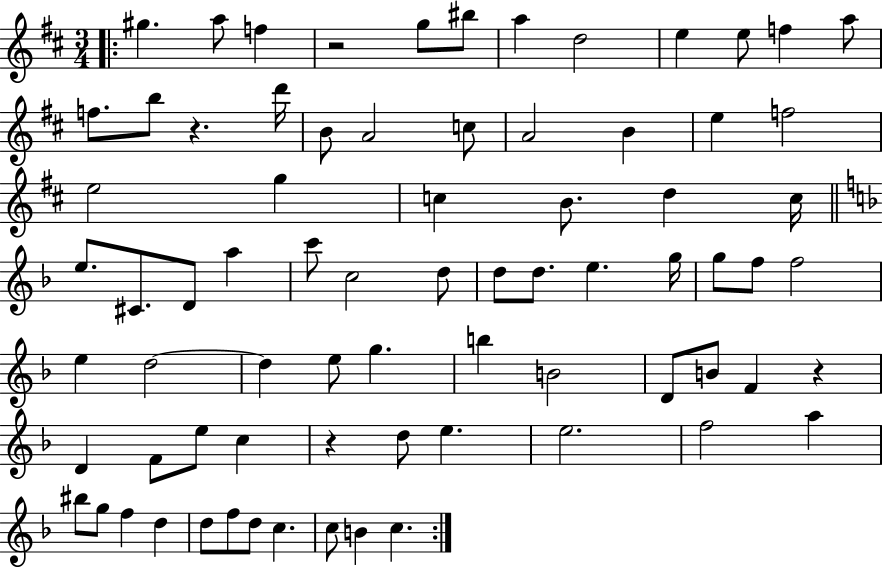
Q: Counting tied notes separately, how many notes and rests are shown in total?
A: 75